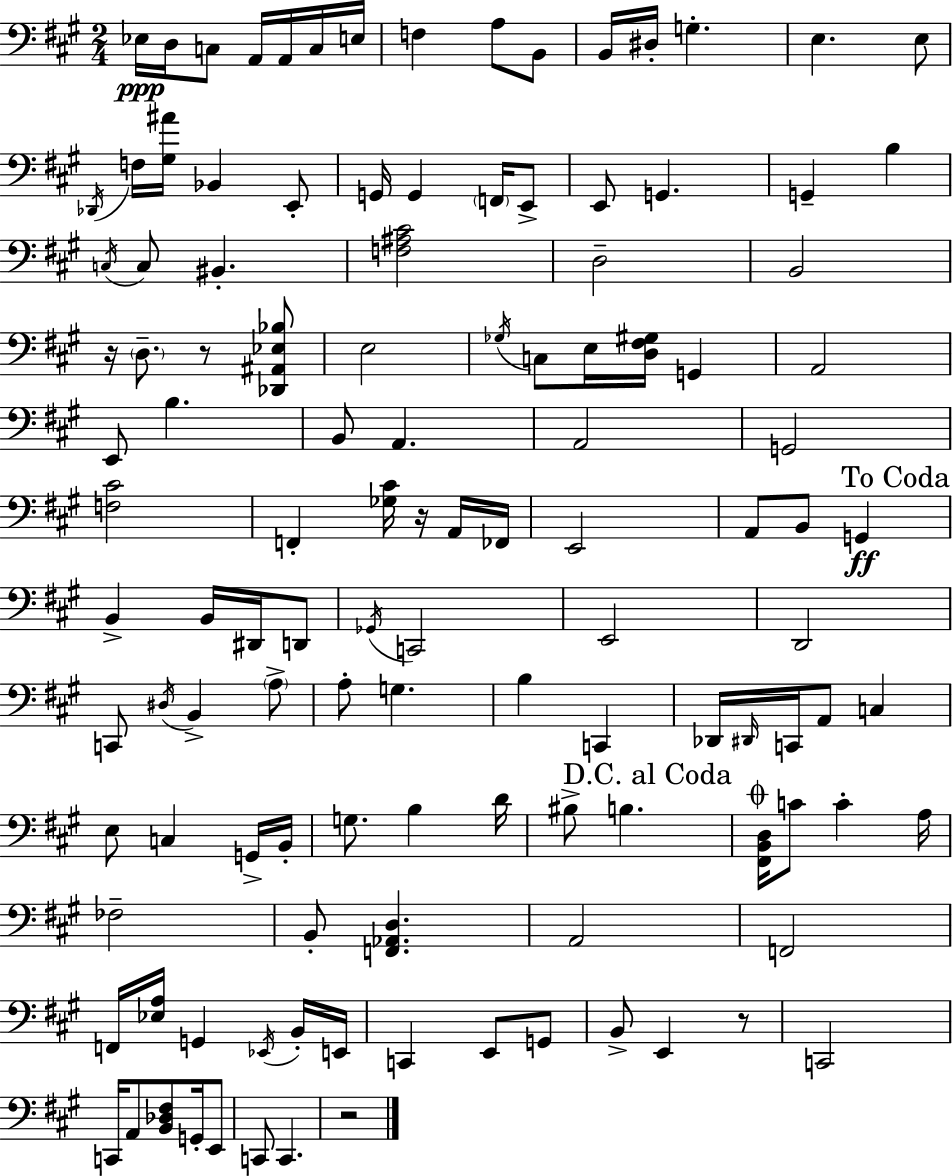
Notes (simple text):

Eb3/s D3/s C3/e A2/s A2/s C3/s E3/s F3/q A3/e B2/e B2/s D#3/s G3/q. E3/q. E3/e {Db2/s} F3/s [G#3,A#4]/s Bb2/q E2/e G2/s G2/q F2/s E2/e E2/e G2/q. G2/q B3/q {C3/s} C3/e B#2/q. [F3,A#3,C#4]/h D3/h B2/h R/s D3/e. R/e [Db2,A#2,Eb3,Bb3]/e E3/h {Gb3/s} C3/e E3/s [D3,F#3,G#3]/s G2/q A2/h E2/e B3/q. B2/e A2/q. A2/h G2/h [F3,C#4]/h F2/q [Gb3,C#4]/s R/s A2/s Fb2/s E2/h A2/e B2/e G2/q B2/q B2/s D#2/s D2/e {Gb2/s} C2/h E2/h D2/h C2/e {D#3/s} B2/q A3/e A3/e G3/q. B3/q C2/q Db2/s {D#2/s} C2/s A2/e C3/q E3/e C3/q G2/s B2/s G3/e. B3/q D4/s B#3/e B3/q. [F#2,B2,D3]/s C4/e C4/q A3/s Fb3/h B2/e [F2,Ab2,D3]/q. A2/h F2/h F2/s [Eb3,A3]/s G2/q {Eb2/s} B2/s E2/s C2/q E2/e G2/e B2/e E2/q R/e C2/h C2/s A2/e [B2,Db3,F#3]/e G2/s E2/e C2/e C2/q. R/h